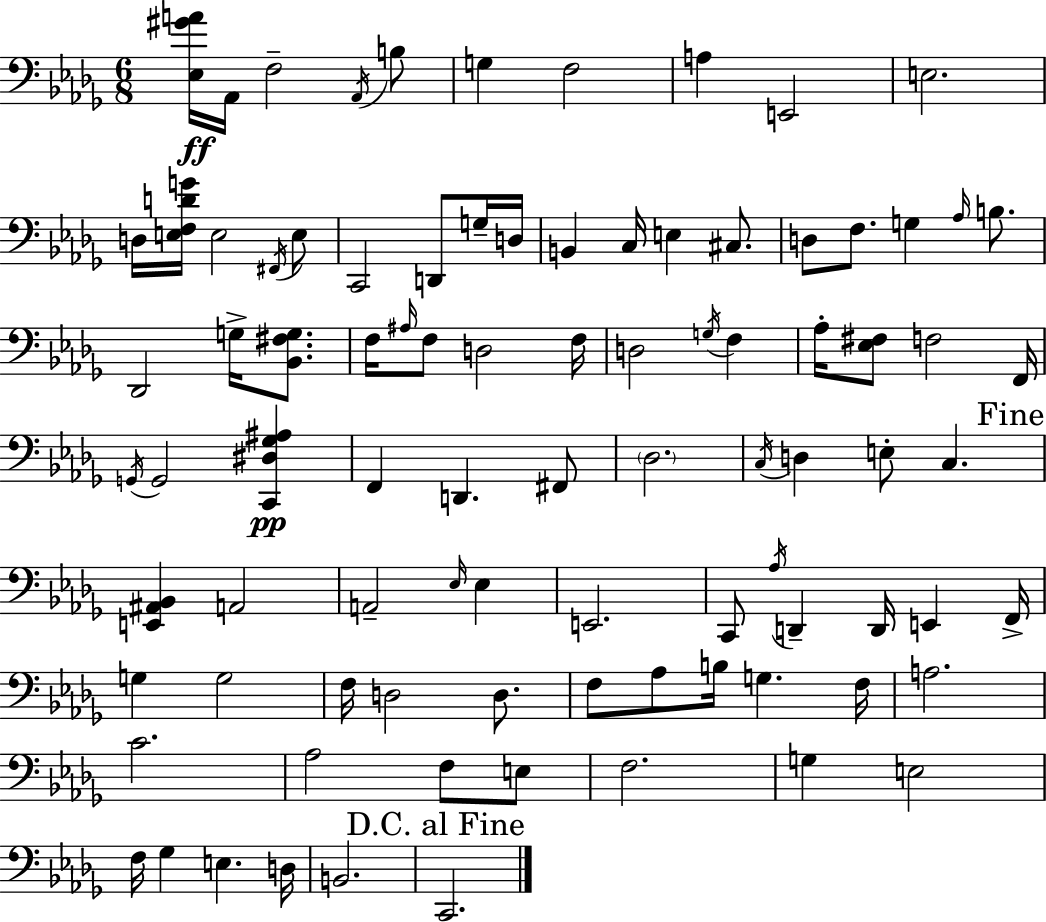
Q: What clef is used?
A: bass